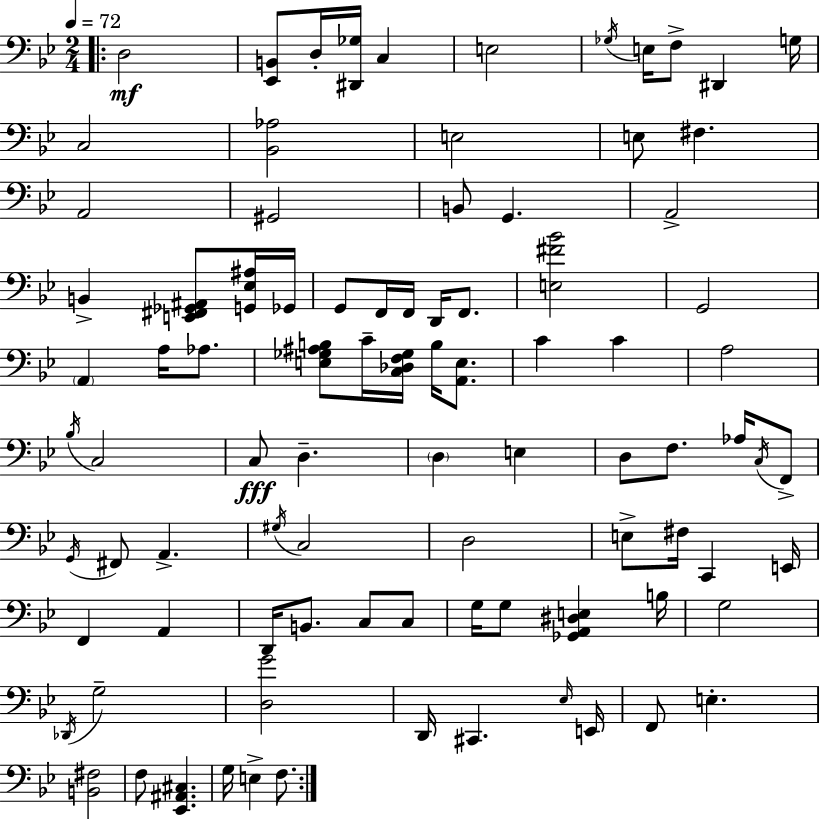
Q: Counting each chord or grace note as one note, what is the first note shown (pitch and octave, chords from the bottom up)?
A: D3